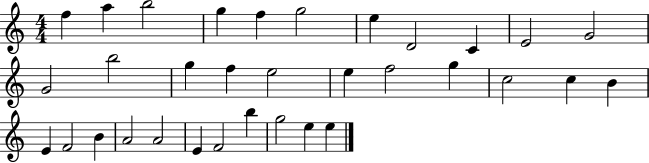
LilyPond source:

{
  \clef treble
  \numericTimeSignature
  \time 4/4
  \key c \major
  f''4 a''4 b''2 | g''4 f''4 g''2 | e''4 d'2 c'4 | e'2 g'2 | \break g'2 b''2 | g''4 f''4 e''2 | e''4 f''2 g''4 | c''2 c''4 b'4 | \break e'4 f'2 b'4 | a'2 a'2 | e'4 f'2 b''4 | g''2 e''4 e''4 | \break \bar "|."
}